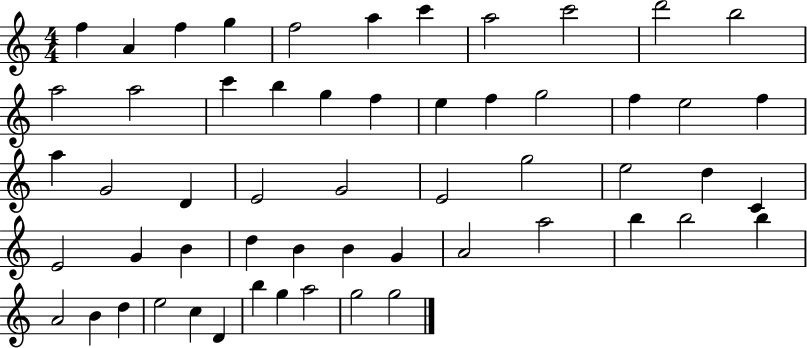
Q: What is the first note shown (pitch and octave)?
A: F5